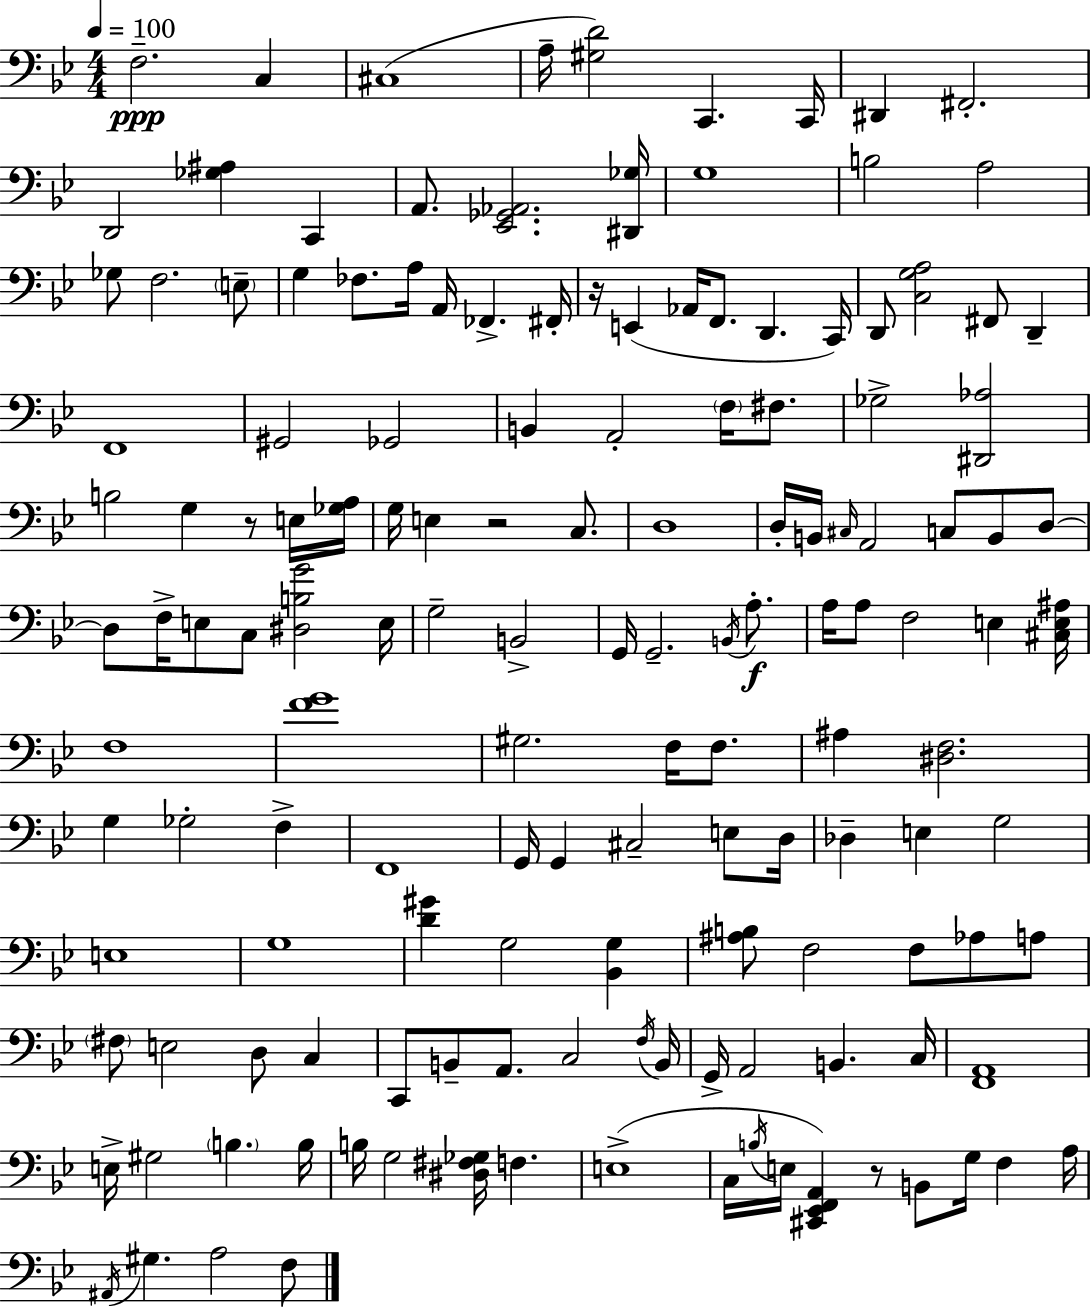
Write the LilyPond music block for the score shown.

{
  \clef bass
  \numericTimeSignature
  \time 4/4
  \key bes \major
  \tempo 4 = 100
  f2.--\ppp c4 | cis1( | a16-- <gis d'>2) c,4. c,16 | dis,4 fis,2.-. | \break d,2 <ges ais>4 c,4 | a,8. <ees, ges, aes,>2. <dis, ges>16 | g1 | b2 a2 | \break ges8 f2. \parenthesize e8-- | g4 fes8. a16 a,16 fes,4.-> fis,16-. | r16 e,4( aes,16 f,8. d,4. c,16) | d,8 <c g a>2 fis,8 d,4-- | \break f,1 | gis,2 ges,2 | b,4 a,2-. \parenthesize f16 fis8. | ges2-> <dis, aes>2 | \break b2 g4 r8 e16 <ges a>16 | g16 e4 r2 c8. | d1 | d16-. b,16 \grace { cis16 } a,2 c8 b,8 d8~ | \break d8 f16-> e8 c8 <dis b g'>2 e16 | g2-- b,2-> | g,16 g,2.-- \acciaccatura { b,16 }\f a8.-. | a16 a8 f2 e4 <cis e ais>16 | \break f1 | <f' g'>1 | gis2. f16 f8. | ais4 <dis f>2. | \break g4 ges2-. f4-> | f,1 | g,16 g,4 cis2-- e8 d16 | des4-- e4 g2 | \break e1 | g1 | <d' gis'>4 g2 <bes, g>4 | <ais b>8 f2 f8 aes8 a8 | \break \parenthesize fis8 e2 d8 c4 | c,8 b,8-- a,8. c2 \acciaccatura { f16 } b,16 | g,16-> a,2 b,4. c16 | <f, a,>1 | \break e16-> gis2 \parenthesize b4. b16 | b16 g2 <dis fis ges>16 f4. | e1->( | c16 \acciaccatura { b16 } e16 <cis, ees, f, a,>4) r8 b,8 g16 f4 a16 | \break \acciaccatura { ais,16 } gis4. a2 f8 | \bar "|."
}